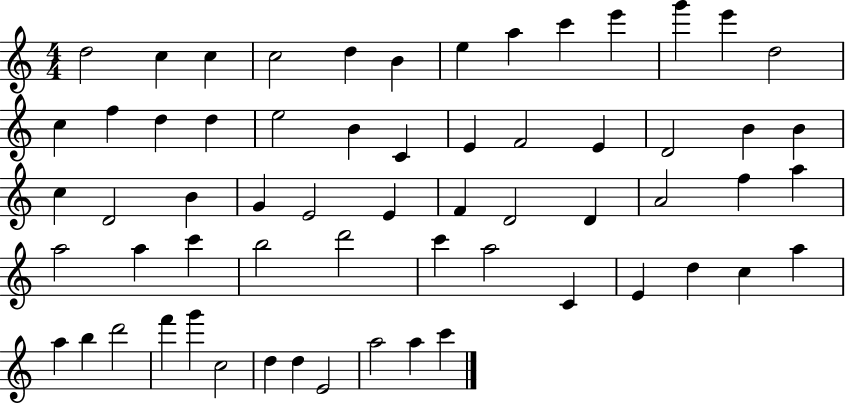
D5/h C5/q C5/q C5/h D5/q B4/q E5/q A5/q C6/q E6/q G6/q E6/q D5/h C5/q F5/q D5/q D5/q E5/h B4/q C4/q E4/q F4/h E4/q D4/h B4/q B4/q C5/q D4/h B4/q G4/q E4/h E4/q F4/q D4/h D4/q A4/h F5/q A5/q A5/h A5/q C6/q B5/h D6/h C6/q A5/h C4/q E4/q D5/q C5/q A5/q A5/q B5/q D6/h F6/q G6/q C5/h D5/q D5/q E4/h A5/h A5/q C6/q